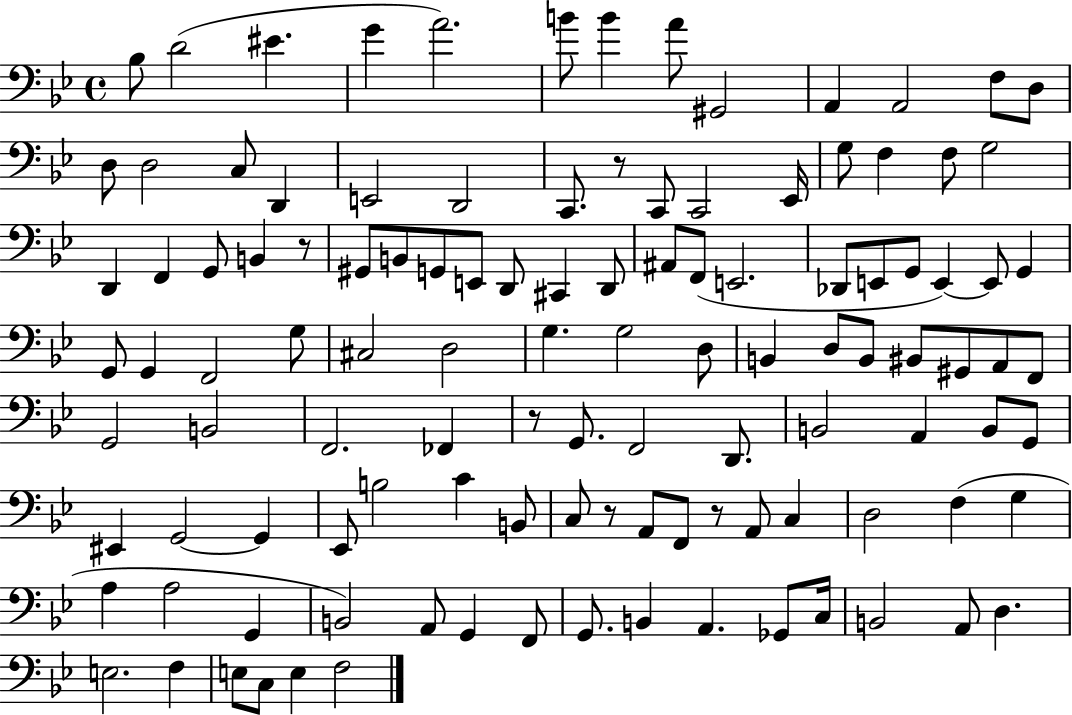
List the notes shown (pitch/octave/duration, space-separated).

Bb3/e D4/h E#4/q. G4/q A4/h. B4/e B4/q A4/e G#2/h A2/q A2/h F3/e D3/e D3/e D3/h C3/e D2/q E2/h D2/h C2/e. R/e C2/e C2/h Eb2/s G3/e F3/q F3/e G3/h D2/q F2/q G2/e B2/q R/e G#2/e B2/e G2/e E2/e D2/e C#2/q D2/e A#2/e F2/e E2/h. Db2/e E2/e G2/e E2/q E2/e G2/q G2/e G2/q F2/h G3/e C#3/h D3/h G3/q. G3/h D3/e B2/q D3/e B2/e B#2/e G#2/e A2/e F2/e G2/h B2/h F2/h. Fb2/q R/e G2/e. F2/h D2/e. B2/h A2/q B2/e G2/e E#2/q G2/h G2/q Eb2/e B3/h C4/q B2/e C3/e R/e A2/e F2/e R/e A2/e C3/q D3/h F3/q G3/q A3/q A3/h G2/q B2/h A2/e G2/q F2/e G2/e. B2/q A2/q. Gb2/e C3/s B2/h A2/e D3/q. E3/h. F3/q E3/e C3/e E3/q F3/h